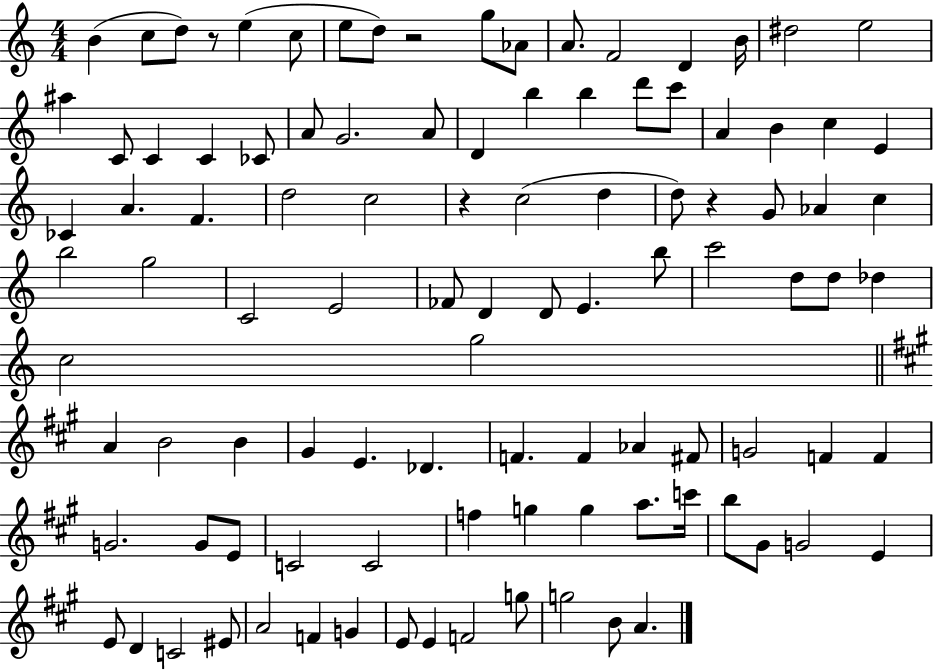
{
  \clef treble
  \numericTimeSignature
  \time 4/4
  \key c \major
  b'4( c''8 d''8) r8 e''4( c''8 | e''8 d''8) r2 g''8 aes'8 | a'8. f'2 d'4 b'16 | dis''2 e''2 | \break ais''4 c'8 c'4 c'4 ces'8 | a'8 g'2. a'8 | d'4 b''4 b''4 d'''8 c'''8 | a'4 b'4 c''4 e'4 | \break ces'4 a'4. f'4. | d''2 c''2 | r4 c''2( d''4 | d''8) r4 g'8 aes'4 c''4 | \break b''2 g''2 | c'2 e'2 | fes'8 d'4 d'8 e'4. b''8 | c'''2 d''8 d''8 des''4 | \break c''2 g''2 | \bar "||" \break \key a \major a'4 b'2 b'4 | gis'4 e'4. des'4. | f'4. f'4 aes'4 fis'8 | g'2 f'4 f'4 | \break g'2. g'8 e'8 | c'2 c'2 | f''4 g''4 g''4 a''8. c'''16 | b''8 gis'8 g'2 e'4 | \break e'8 d'4 c'2 eis'8 | a'2 f'4 g'4 | e'8 e'4 f'2 g''8 | g''2 b'8 a'4. | \break \bar "|."
}